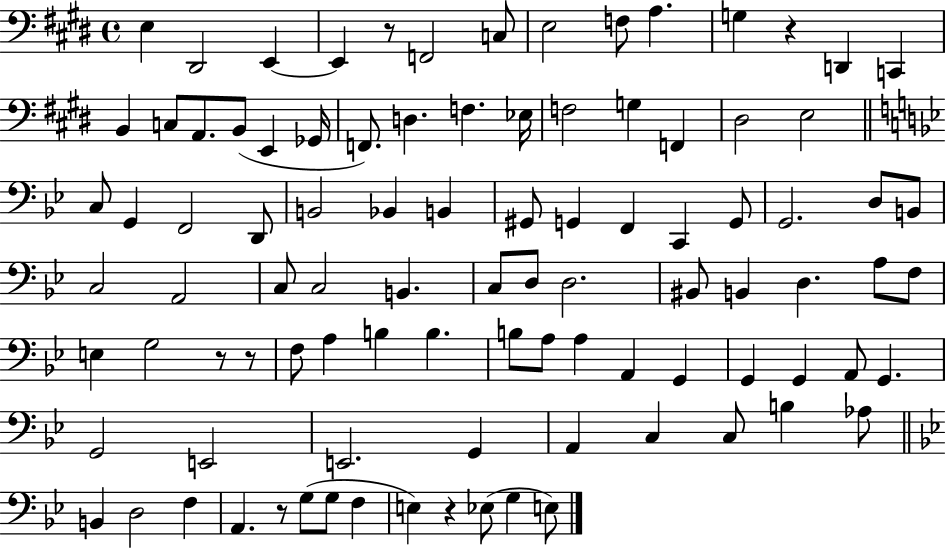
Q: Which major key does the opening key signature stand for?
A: E major